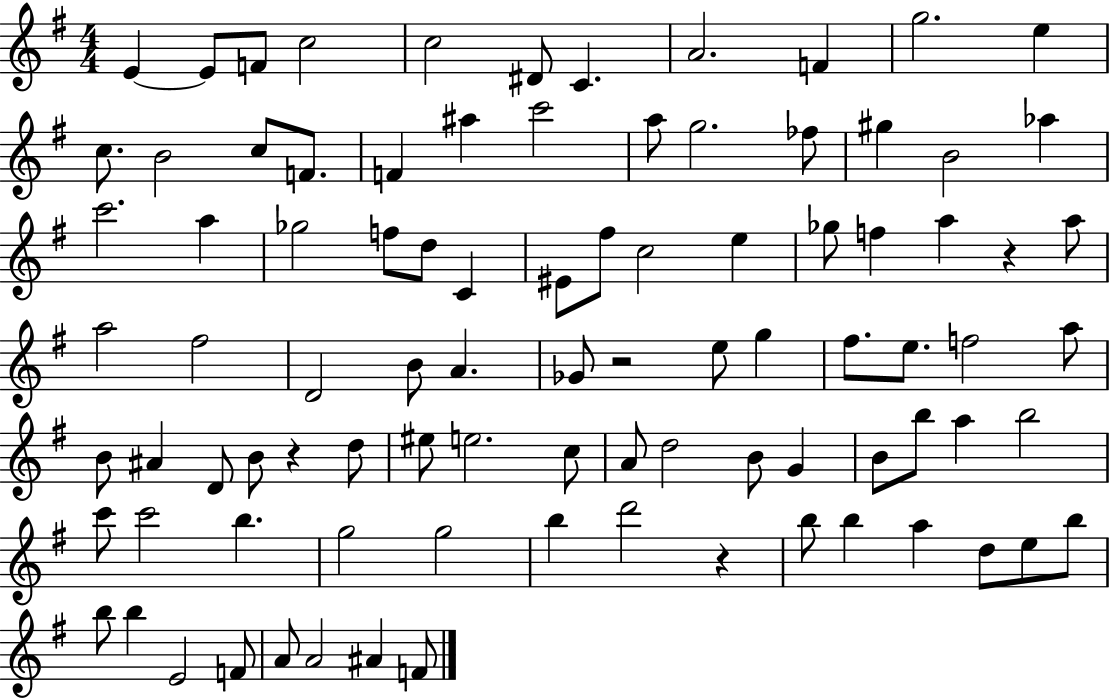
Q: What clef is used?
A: treble